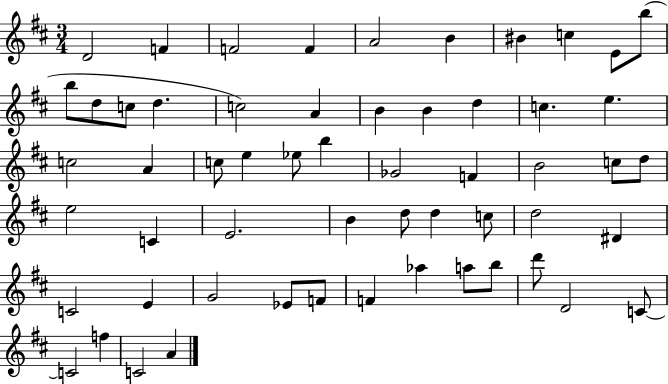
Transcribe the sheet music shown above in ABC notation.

X:1
T:
M:3/4
L:1/8
K:D
D4 =F2 | =F4 =F2 | A4 B2 | ^B2 =c2 E (=b |
b d =c d3 | =c4) A2 | B2 B2 d2 | =c3 e3 |
=c4 A2 | =c e2 _e b2 | _G4 =F2 | B4 =c d |
e4 =C2 | E6 | B2 d d2 =c | d4 ^D2 |
=C4 E2 | G4 _E =F | =F2 _a2 =a b | d' D4 =C- |
=C4 =f2 | =C4 A2 |]